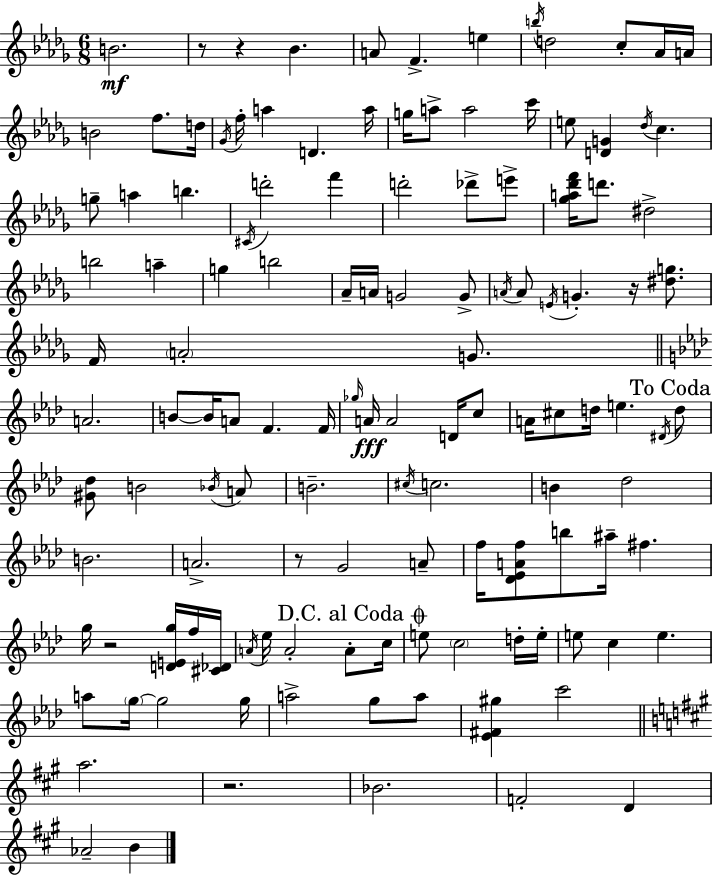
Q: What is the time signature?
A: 6/8